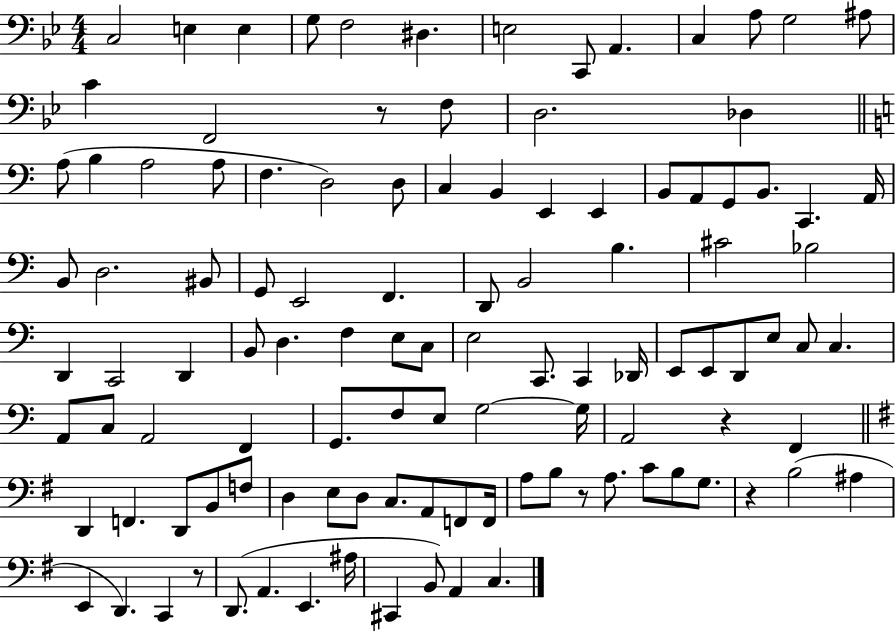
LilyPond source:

{
  \clef bass
  \numericTimeSignature
  \time 4/4
  \key bes \major
  c2 e4 e4 | g8 f2 dis4. | e2 c,8 a,4. | c4 a8 g2 ais8 | \break c'4 f,2 r8 f8 | d2. des4 | \bar "||" \break \key c \major a8( b4 a2 a8 | f4. d2) d8 | c4 b,4 e,4 e,4 | b,8 a,8 g,8 b,8. c,4. a,16 | \break b,8 d2. bis,8 | g,8 e,2 f,4. | d,8 b,2 b4. | cis'2 bes2 | \break d,4 c,2 d,4 | b,8 d4. f4 e8 c8 | e2 c,8. c,4 des,16 | e,8 e,8 d,8 e8 c8 c4. | \break a,8 c8 a,2 f,4 | g,8. f8 e8 g2~ g16 | a,2 r4 f,4 | \bar "||" \break \key g \major d,4 f,4. d,8 b,8 f8 | d4 e8 d8 c8. a,8 f,8 f,16 | a8 b8 r8 a8. c'8 b8 g8. | r4 b2( ais4 | \break e,4 d,4.) c,4 r8 | d,8.( a,4. e,4. ais16 | cis,4 b,8) a,4 c4. | \bar "|."
}